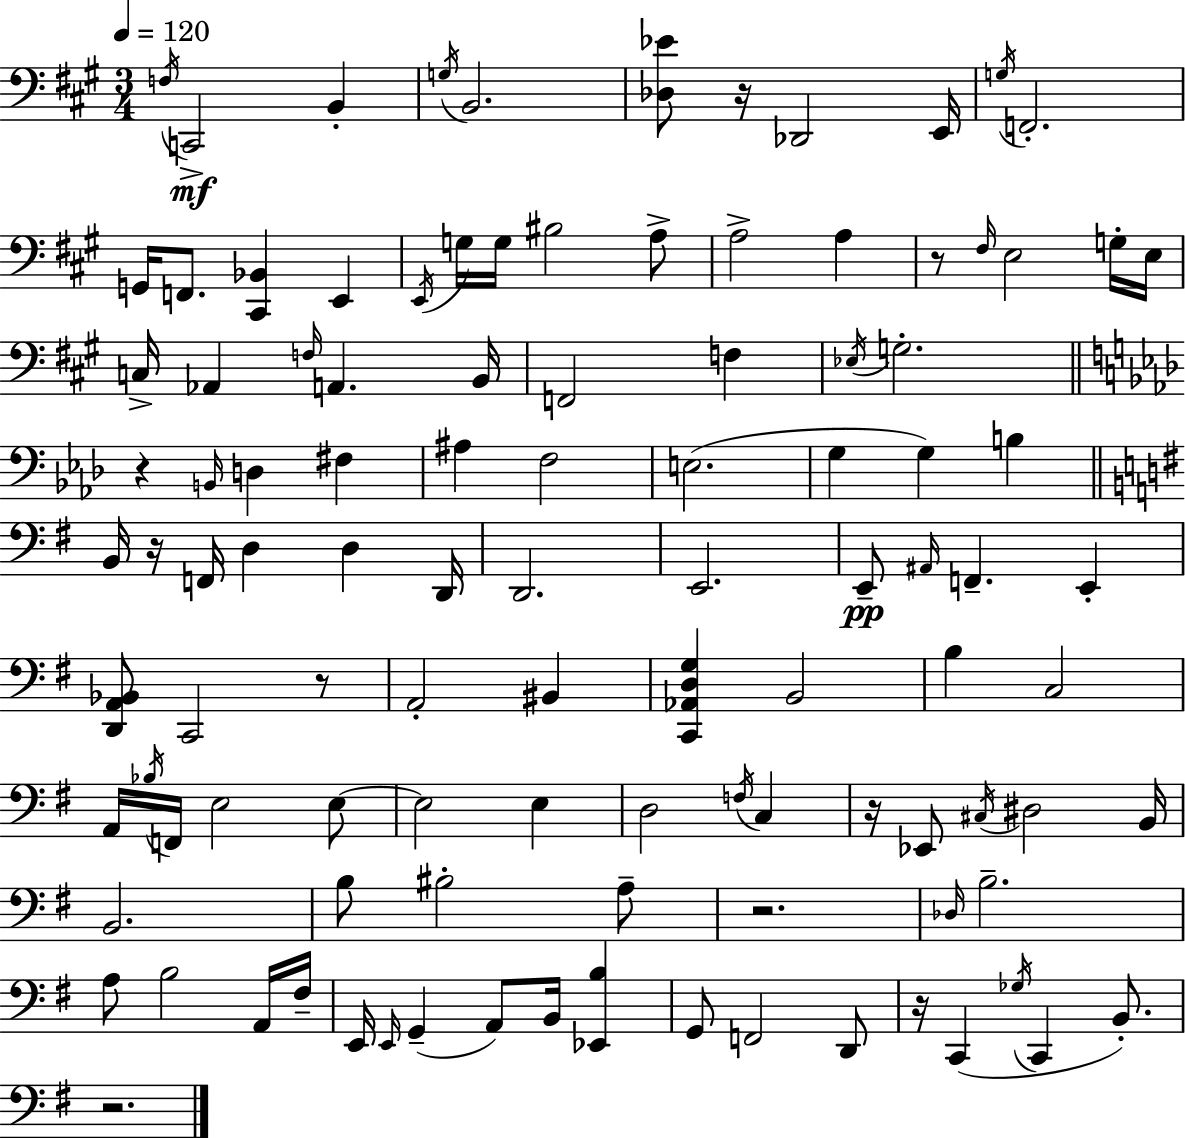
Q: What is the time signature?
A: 3/4